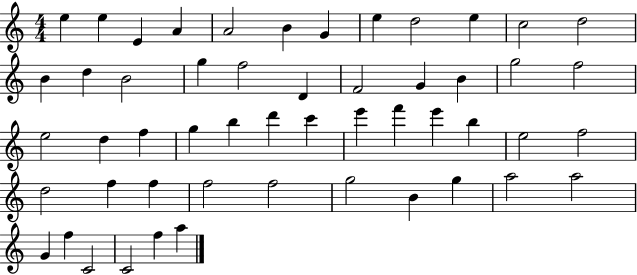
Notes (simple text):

E5/q E5/q E4/q A4/q A4/h B4/q G4/q E5/q D5/h E5/q C5/h D5/h B4/q D5/q B4/h G5/q F5/h D4/q F4/h G4/q B4/q G5/h F5/h E5/h D5/q F5/q G5/q B5/q D6/q C6/q E6/q F6/q E6/q B5/q E5/h F5/h D5/h F5/q F5/q F5/h F5/h G5/h B4/q G5/q A5/h A5/h G4/q F5/q C4/h C4/h F5/q A5/q